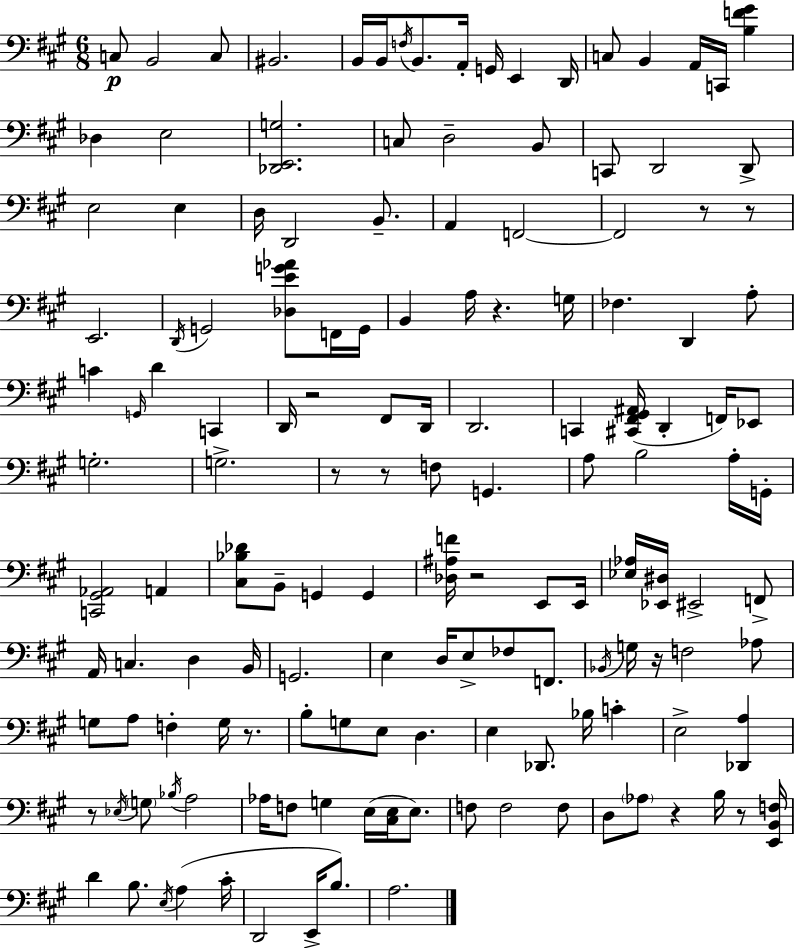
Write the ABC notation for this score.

X:1
T:
M:6/8
L:1/8
K:A clef=bass
!p!=C, B,,4 =C, | ^B,,6 | B,,/2 B,,/2 {/=F,/2} B,,3/2 .A,,/2 =G,,/2 E,,2 D,,/2 | =C, B,,2 A,,/2 =C,,/2 [B,=FG]2 |
_D,2 E,4 | [_D,,E,,=G,]6 | =C, !tenuto!D,4 B,, | =C,, D,,4 !accent!D,, |
E,4 E,2 | D,/2 D,,4 !tenuto!B,,3/2 | A,,2 =F,,4- | =F,,4 z z |
E,,6 | {/D,,/2} =G,,4 [_D,E=G_A] =F,,/2 =G,,/2 | B,,2 A,/2 z3 =G,/2 | _F,3 D,,2 .A, |
=C2 {=G,,/2} D2 =C,,2 | D,,/2 z4 F,, D,,/2 | D,,6 | =C,,2 ([^C,,F,,G,,^A,,]/2 .D,,2 =F,,/2) _E,, |
.=G,6 | !accent!=G,6 | z z =F, =G,,3 | A, B,4 .A,/2 .=G,,/2 |
[=C,,G,,_A,,]4 =A,,2 | [C,_B,_D] !tenuto!=B,, =G,,2 =G,,2 | [_D,^A,=F]/2 z4 E,, E,,/2 | [_E,_A,]/2 [_E,,^D,]/2 !accent!^E,,4 !accent!=F,, |
A,,/2 =C,3 D,2 B,,/2 | =G,,6 | E,2 D,/2 !accent!E, _F, =F,,3/2 | {/_B,,/2} =G,/2 z/2 =F,4 _A, |
=G, A, .=F,2 =G,/2 z3/2 | .B, =G, E, D,3 | E,2 _D,,3/2 _B,/2 .=C2 | !accent!E,4 [_D,,A,]2 |
z {/_E,/2} =G, {/_B,/2} A,4 | _A,/2 =F, =G,2 (E,/2 [C,E,]/2 E,3/2) | =F, =F,4 =F, | D, _A, z2 B,/2 z [E,,B,,=F,]/2 |
D2 B,3/2 {/E,/2} (A,2 .C/2 | D,,4 !accent!E,,/2 B,3/2) | A,6 |]